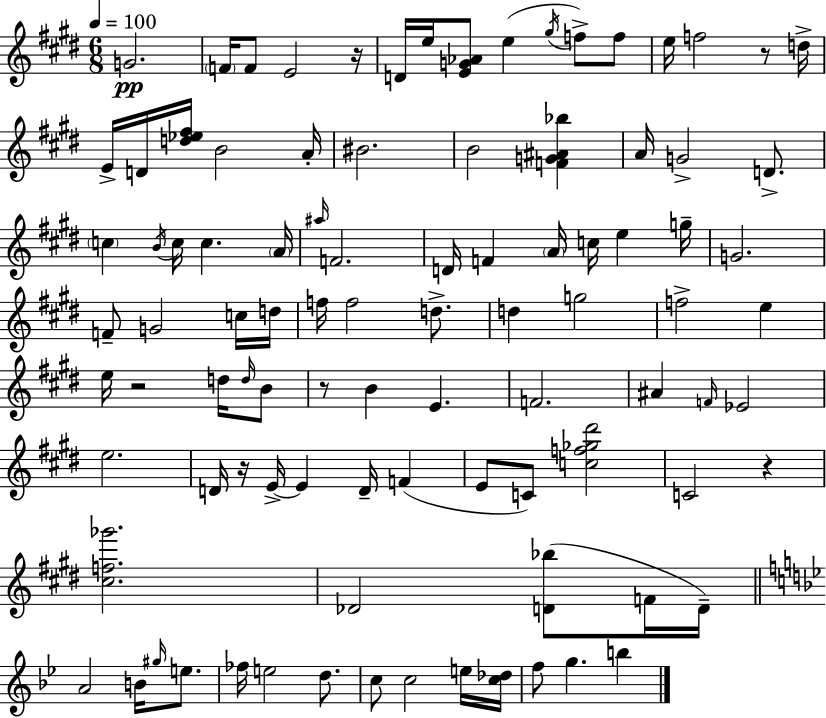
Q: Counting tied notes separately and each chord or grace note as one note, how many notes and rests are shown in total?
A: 95